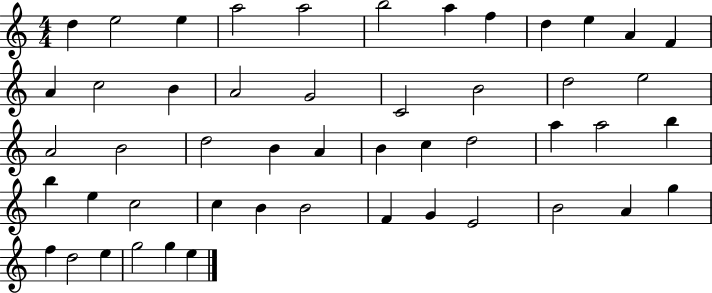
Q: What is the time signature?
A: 4/4